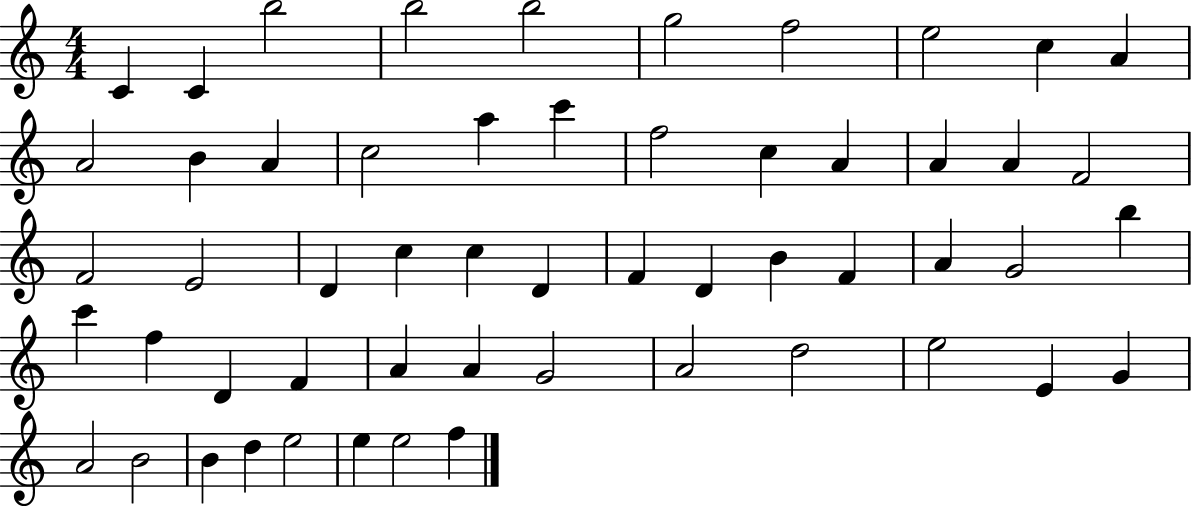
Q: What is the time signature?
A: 4/4